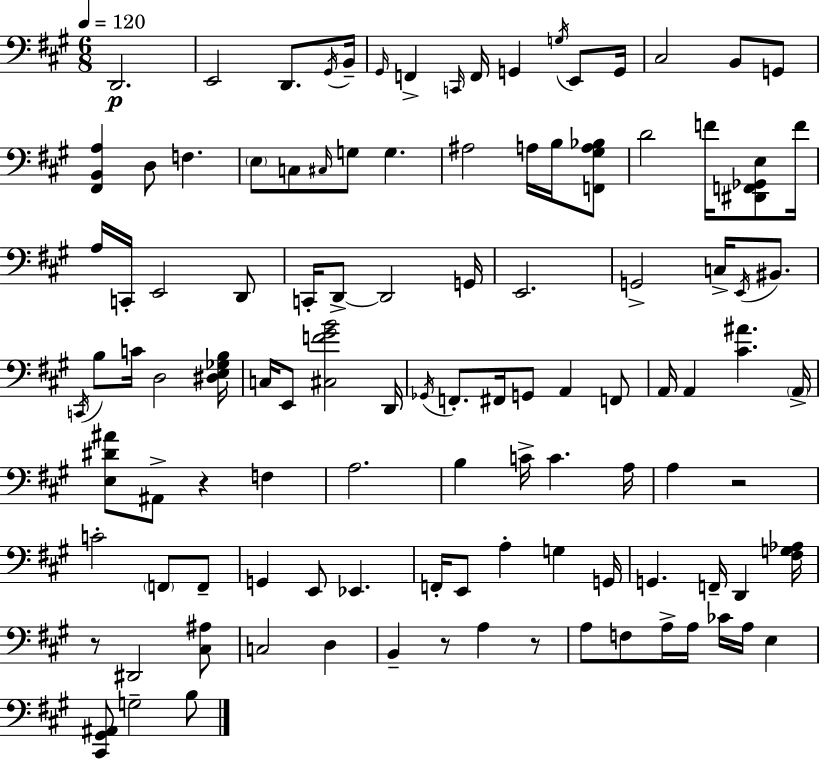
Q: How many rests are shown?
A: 5